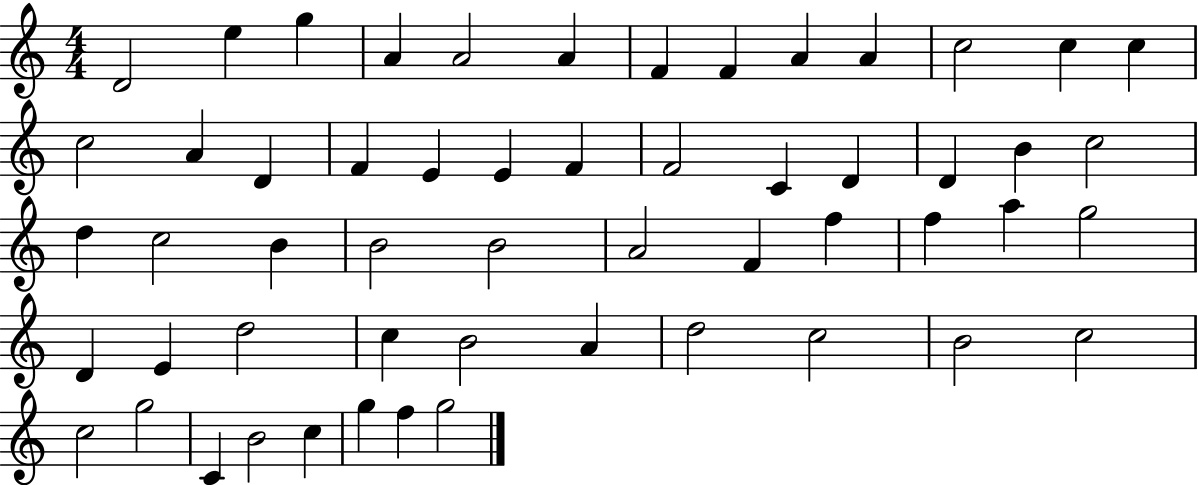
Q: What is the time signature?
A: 4/4